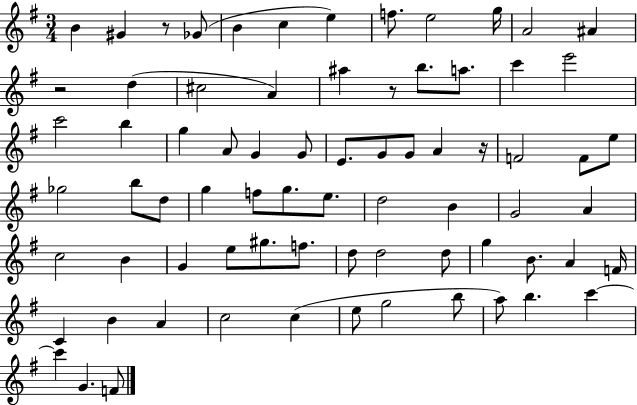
B4/q G#4/q R/e Gb4/e B4/q C5/q E5/q F5/e. E5/h G5/s A4/h A#4/q R/h D5/q C#5/h A4/q A#5/q R/e B5/e. A5/e. C6/q E6/h C6/h B5/q G5/q A4/e G4/q G4/e E4/e. G4/e G4/e A4/q R/s F4/h F4/e E5/e Gb5/h B5/e D5/e G5/q F5/e G5/e. E5/e. D5/h B4/q G4/h A4/q C5/h B4/q G4/q E5/e G#5/e. F5/e. D5/e D5/h D5/e G5/q B4/e. A4/q F4/s C4/q B4/q A4/q C5/h C5/q E5/e G5/h B5/e A5/e B5/q. C6/q C6/q G4/q. F4/e